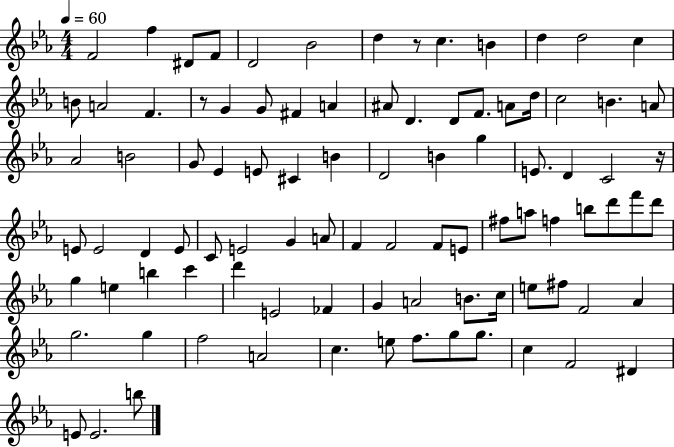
F4/h F5/q D#4/e F4/e D4/h Bb4/h D5/q R/e C5/q. B4/q D5/q D5/h C5/q B4/e A4/h F4/q. R/e G4/q G4/e F#4/q A4/q A#4/e D4/q. D4/e F4/e. A4/e D5/s C5/h B4/q. A4/e Ab4/h B4/h G4/e Eb4/q E4/e C#4/q B4/q D4/h B4/q G5/q E4/e. D4/q C4/h R/s E4/e E4/h D4/q E4/e C4/e E4/h G4/q A4/e F4/q F4/h F4/e E4/e F#5/e A5/e F5/q B5/e D6/e F6/e D6/e G5/q E5/q B5/q C6/q D6/q E4/h Fb4/q G4/q A4/h B4/e. C5/s E5/e F#5/e F4/h Ab4/q G5/h. G5/q F5/h A4/h C5/q. E5/e F5/e. G5/e G5/e. C5/q F4/h D#4/q E4/e E4/h. B5/e